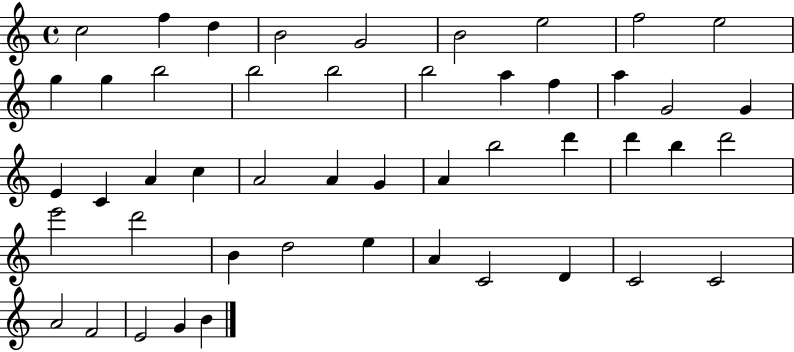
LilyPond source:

{
  \clef treble
  \time 4/4
  \defaultTimeSignature
  \key c \major
  c''2 f''4 d''4 | b'2 g'2 | b'2 e''2 | f''2 e''2 | \break g''4 g''4 b''2 | b''2 b''2 | b''2 a''4 f''4 | a''4 g'2 g'4 | \break e'4 c'4 a'4 c''4 | a'2 a'4 g'4 | a'4 b''2 d'''4 | d'''4 b''4 d'''2 | \break e'''2 d'''2 | b'4 d''2 e''4 | a'4 c'2 d'4 | c'2 c'2 | \break a'2 f'2 | e'2 g'4 b'4 | \bar "|."
}